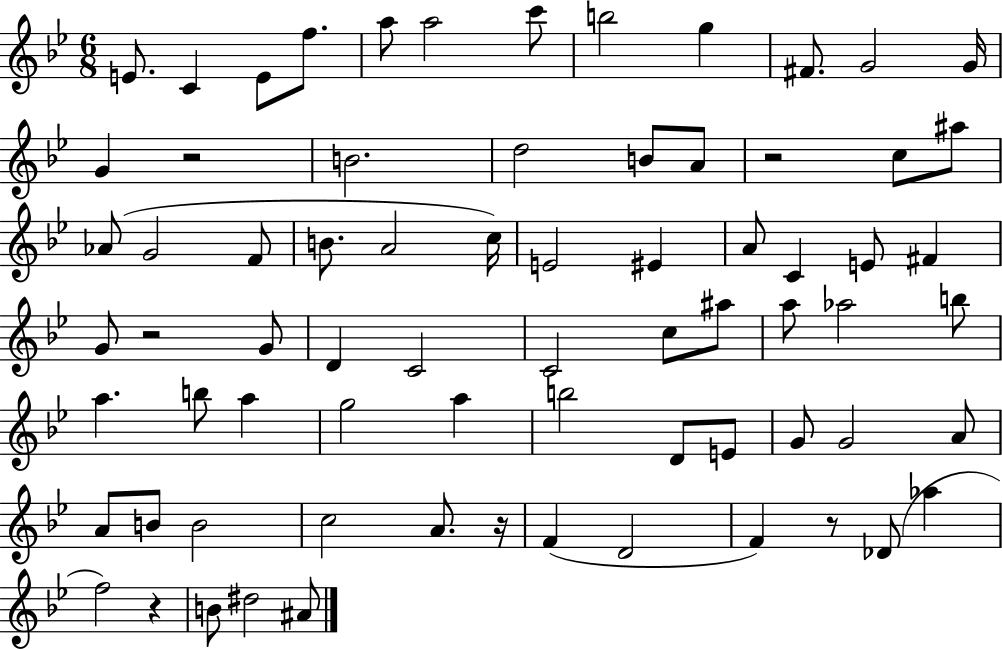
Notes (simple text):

E4/e. C4/q E4/e F5/e. A5/e A5/h C6/e B5/h G5/q F#4/e. G4/h G4/s G4/q R/h B4/h. D5/h B4/e A4/e R/h C5/e A#5/e Ab4/e G4/h F4/e B4/e. A4/h C5/s E4/h E#4/q A4/e C4/q E4/e F#4/q G4/e R/h G4/e D4/q C4/h C4/h C5/e A#5/e A5/e Ab5/h B5/e A5/q. B5/e A5/q G5/h A5/q B5/h D4/e E4/e G4/e G4/h A4/e A4/e B4/e B4/h C5/h A4/e. R/s F4/q D4/h F4/q R/e Db4/e Ab5/q F5/h R/q B4/e D#5/h A#4/e